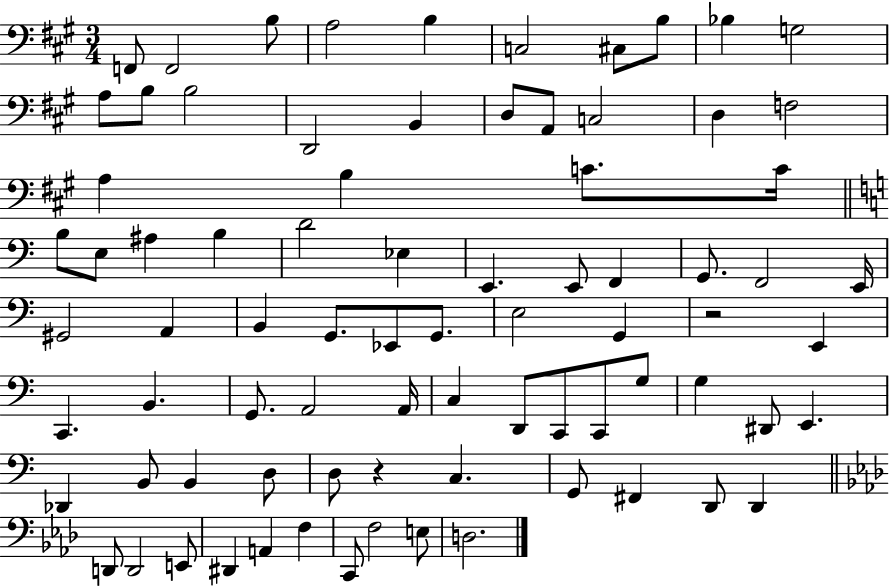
{
  \clef bass
  \numericTimeSignature
  \time 3/4
  \key a \major
  f,8 f,2 b8 | a2 b4 | c2 cis8 b8 | bes4 g2 | \break a8 b8 b2 | d,2 b,4 | d8 a,8 c2 | d4 f2 | \break a4 b4 c'8. c'16 | \bar "||" \break \key a \minor b8 e8 ais4 b4 | d'2 ees4 | e,4. e,8 f,4 | g,8. f,2 e,16 | \break gis,2 a,4 | b,4 g,8. ees,8 g,8. | e2 g,4 | r2 e,4 | \break c,4. b,4. | g,8. a,2 a,16 | c4 d,8 c,8 c,8 g8 | g4 dis,8 e,4. | \break des,4 b,8 b,4 d8 | d8 r4 c4. | g,8 fis,4 d,8 d,4 | \bar "||" \break \key aes \major d,8 d,2 e,8 | dis,4 a,4 f4 | c,8 f2 e8 | d2. | \break \bar "|."
}